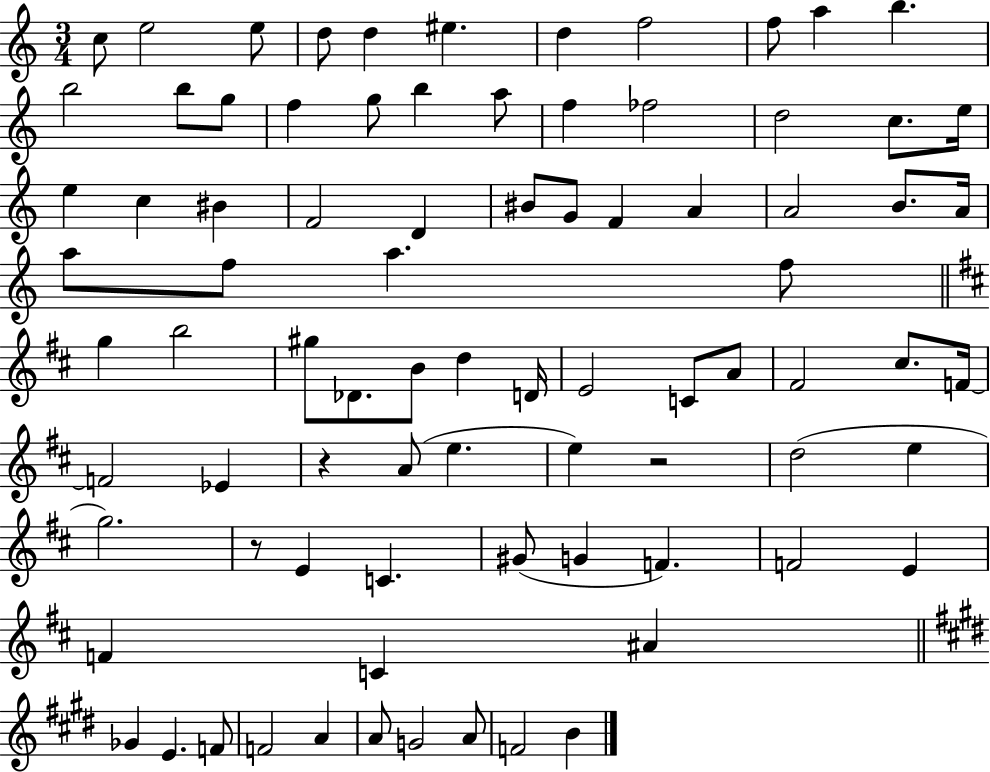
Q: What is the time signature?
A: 3/4